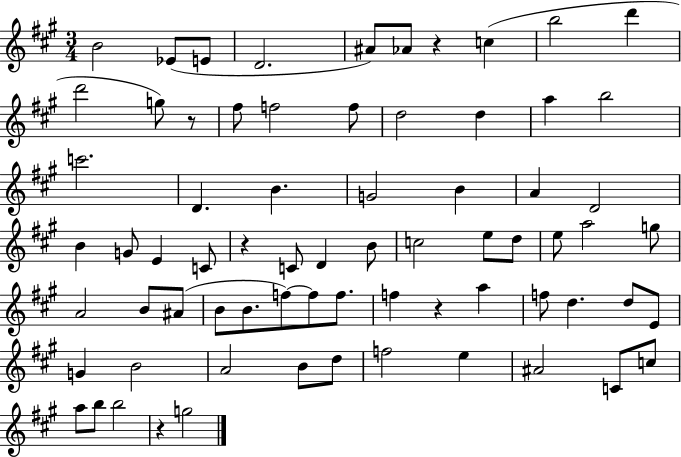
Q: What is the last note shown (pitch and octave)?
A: G5